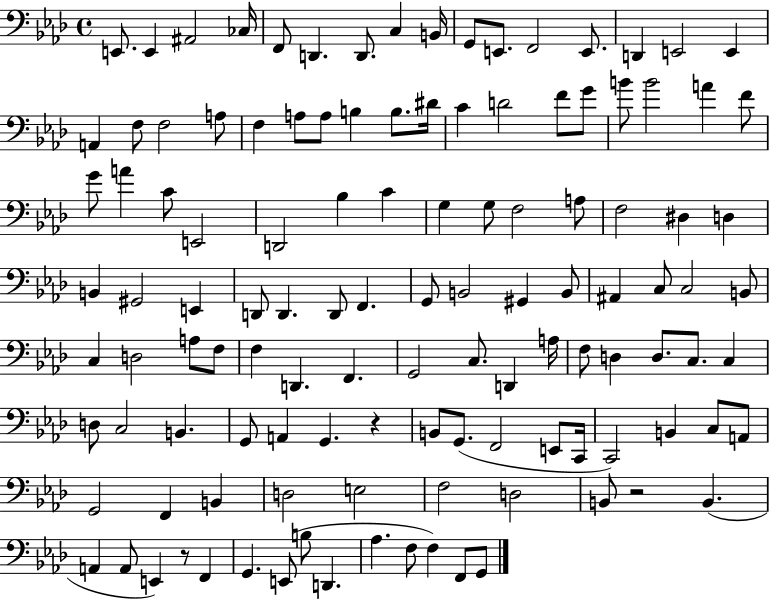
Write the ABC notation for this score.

X:1
T:
M:C
L:1/8
K:Ab clef=bass
=E,,3/2 =E,,2 ^A,,4 _C,/2 | F,, =D,,3 =D,,3/2 C,2 =B,,/2 | G,, =E,,3/2 F,,4 =E,,3/2 | =D,,2 =E,,4 =E,,2 |
=A,,2 F, F,4 =A, | F,2 =A, =A, =B,2 =B,3/2 ^D/2 | C2 =D4 F G | =B =B4 =A2 F |
G =A2 C =E,,4 | =D,,4 B,2 C2 | G,2 G, F,4 =A, | F,4 ^D,2 =D,2 |
=B,,2 ^G,,4 =E,,2 | =D,, =D,,3 =D,, F,,3 | G,, =B,,4 ^G,,2 =B,, | ^A,,2 C, C,4 =B,, |
C,2 =D,4 =A, F, | F,2 =D,,3 F,,3 | G,,4 C,3/2 =D,,2 =A,/2 | F, =D,2 =D,3/2 C,3/2 C,2 |
=D, C,4 =B,,3 | G,, =A,,2 G,,3 z2 | =B,, (G,,3/2 F,,4 =E,, C,,/2 | C,,4) =B,,2 C, =A,, |
G,,4 F,,2 =B,,2 | =D,4 =E,4 | F,4 =D,4 | =B,, z4 (=B,,3 |
=A,,2 =A,, =E,,2) z F,,2 | G,,3 (=E,, =B, =D,,3 | A,3 F, F,2) F,, G,, |]